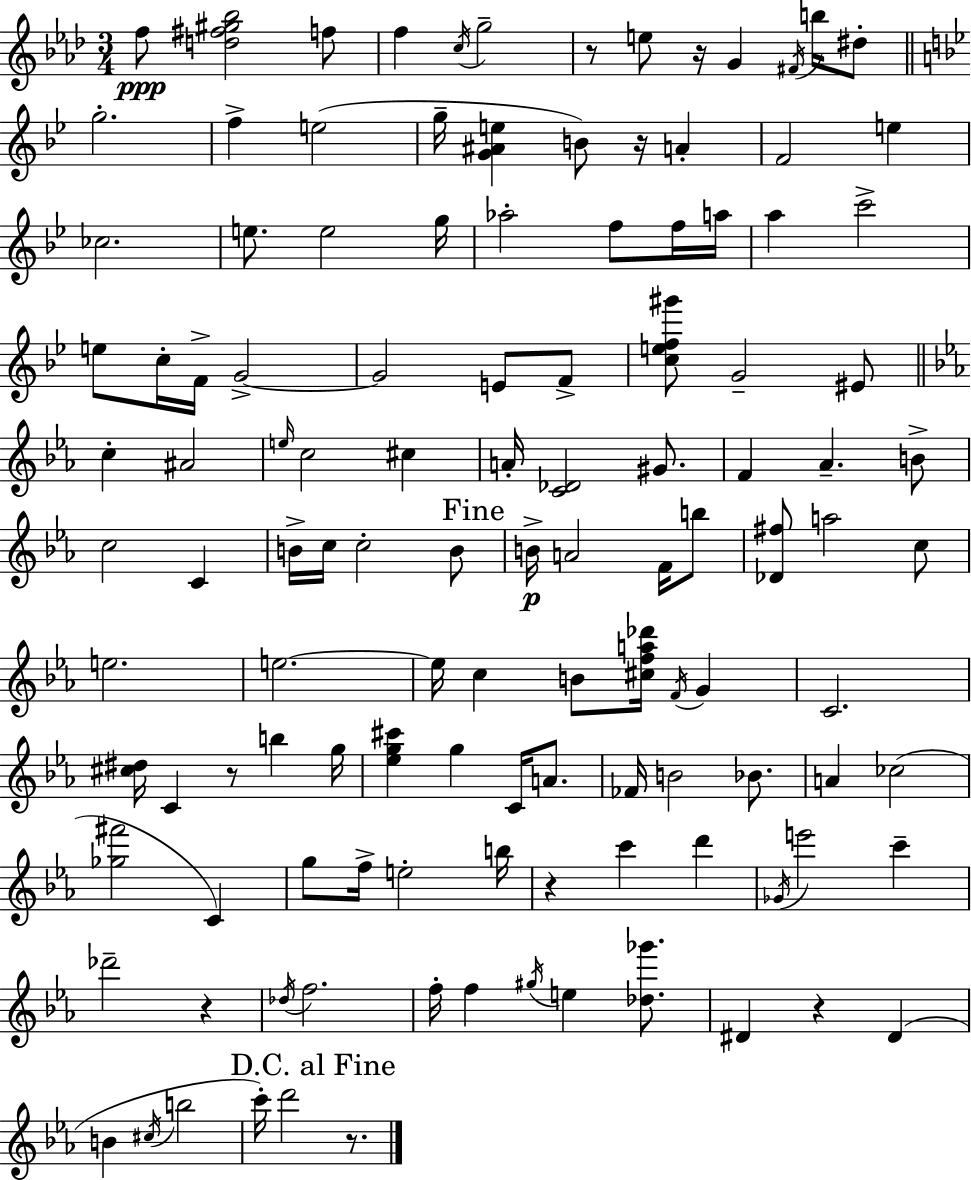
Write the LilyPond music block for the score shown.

{
  \clef treble
  \numericTimeSignature
  \time 3/4
  \key f \minor
  f''8\ppp <d'' fis'' gis'' bes''>2 f''8 | f''4 \acciaccatura { c''16 } g''2-- | r8 e''8 r16 g'4 \acciaccatura { fis'16 } b''16 dis''8-. | \bar "||" \break \key g \minor g''2.-. | f''4-> e''2( | g''16-- <g' ais' e''>4 b'8) r16 a'4-. | f'2 e''4 | \break ces''2. | e''8. e''2 g''16 | aes''2-. f''8 f''16 a''16 | a''4 c'''2-> | \break e''8 c''16-. f'16-> g'2->~ | g'2 e'8 f'8-> | <c'' e'' f'' gis'''>8 g'2-- eis'8 | \bar "||" \break \key c \minor c''4-. ais'2 | \grace { e''16 } c''2 cis''4 | a'16-. <c' des'>2 gis'8. | f'4 aes'4.-- b'8-> | \break c''2 c'4 | b'16-> c''16 c''2-. b'8 | \once \override Score.RehearsalMark.break-visibility = #begin-of-line-invisible \once \override Score.RehearsalMark.self-alignment-X = #RIGHT \mark "Fine" b'16->\p a'2 f'16 b''8 | <des' fis''>8 a''2 c''8 | \break e''2. | e''2.~ | e''16 c''4 b'8 <cis'' f'' a'' des'''>16 \acciaccatura { f'16 } g'4 | c'2. | \break <cis'' dis''>16 c'4 r8 b''4 g''16 | <ees'' g'' cis'''>4 g''4 c'16 a'8. | fes'16 b'2 bes'8. | a'4 ces''2( | \break <ges'' fis'''>2 c'4) | g''8 f''16-> e''2-. b''16 | r4 c'''4 d'''4 | \acciaccatura { ges'16 } e'''2 c'''4-- | \break des'''2-- r4 | \acciaccatura { des''16 } f''2. | f''16-. f''4 \acciaccatura { gis''16 } e''4 <des'' ges'''>8. | dis'4 r4 dis'4( | \break b'4 \acciaccatura { cis''16 } b''2 | c'''16-.) d'''2 r8. | \once \override Score.RehearsalMark.break-visibility = #begin-of-line-invisible \once \override Score.RehearsalMark.self-alignment-X = #RIGHT \mark "D.C. al Fine" \bar "|."
}